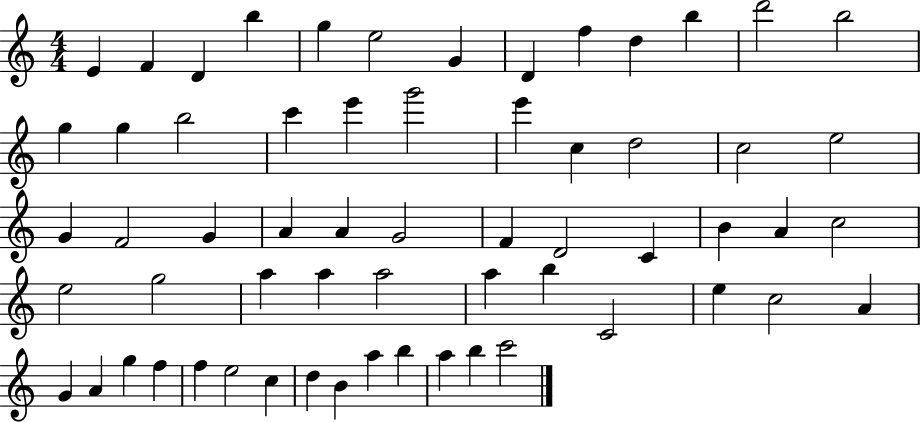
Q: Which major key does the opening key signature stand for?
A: C major